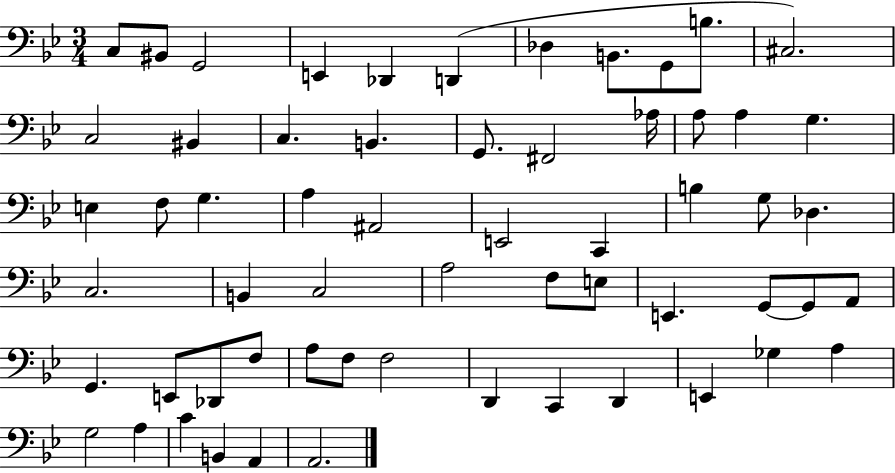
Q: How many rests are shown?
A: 0